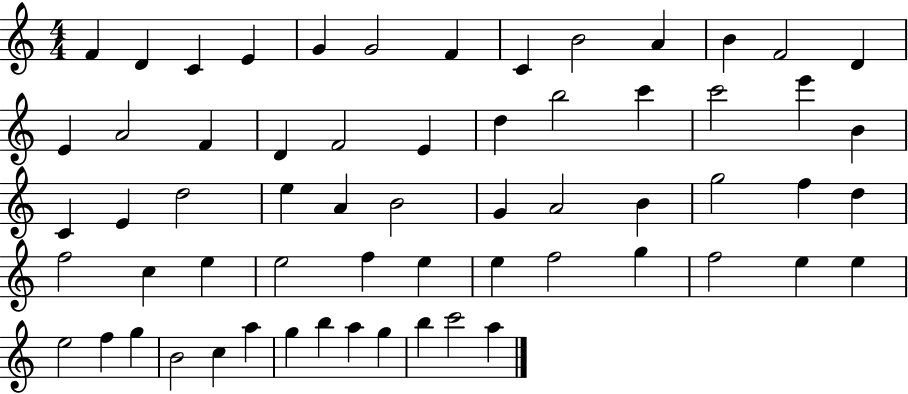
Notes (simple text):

F4/q D4/q C4/q E4/q G4/q G4/h F4/q C4/q B4/h A4/q B4/q F4/h D4/q E4/q A4/h F4/q D4/q F4/h E4/q D5/q B5/h C6/q C6/h E6/q B4/q C4/q E4/q D5/h E5/q A4/q B4/h G4/q A4/h B4/q G5/h F5/q D5/q F5/h C5/q E5/q E5/h F5/q E5/q E5/q F5/h G5/q F5/h E5/q E5/q E5/h F5/q G5/q B4/h C5/q A5/q G5/q B5/q A5/q G5/q B5/q C6/h A5/q